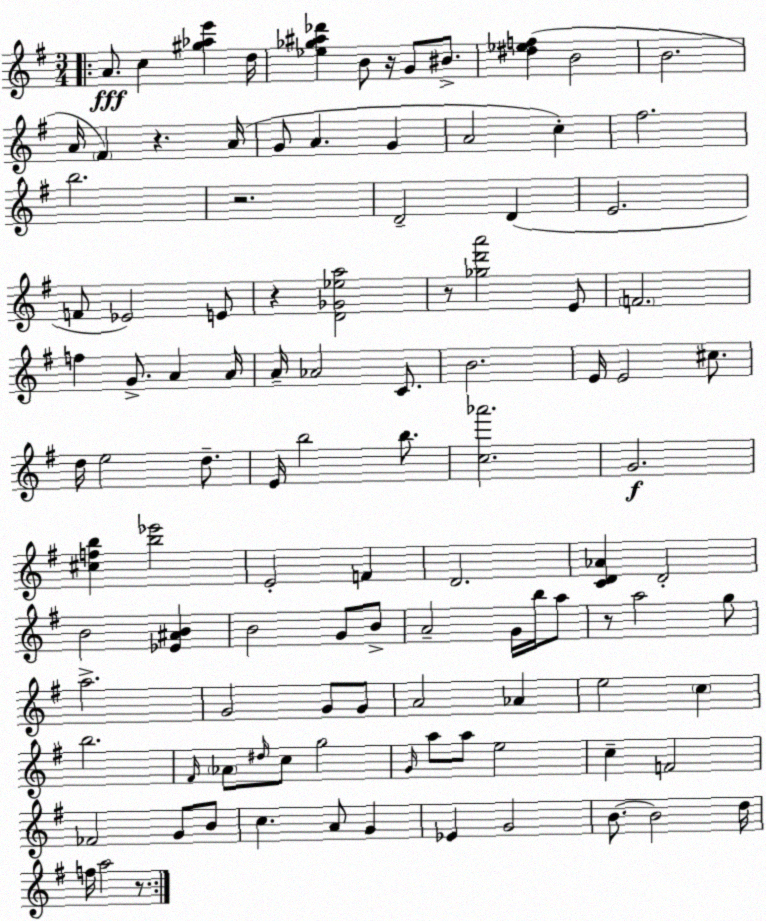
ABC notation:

X:1
T:
M:3/4
L:1/8
K:G
|: !fff!A3/2 c2 [^g_ae']2 d/2 | [_e_g^a_d']2 B z/2 =G !accent!^B3/2 | ([^d_e=f]2 B4 | B6 |
A/2 F2) z3 (A/2 | G A3 G2 | A4 .c2) | f6 |
b6 | z6 | !tenuto!D4 (D2 | E6 |
=F _E4) =E | z2 [D_G_ea]4 | z [_gd'a']4 E | =F6 |
=f2 !accent!G3/2 A2 A/2 | !tenuto!A/2 _A4 C3/2 | B6 | E/2 E4 ^c3/2 |
d/2 e4 !tenuto!d3/2 | E/2 b4 b3/2 | [c_a']6 | !f!G6 |
[^c=fb]2 [b_e']4 | .E4 =F2 | D6 | [CD_A]2 .D4 |
B4 [_E^AB]2 | B4 G !accent!B | !tenuto!A4 G/2 b/2 a | z a4 g |
!accent!a6 | G4 G G | A4 _A2 | e4 c2 |
b6 | {F/2} _A {^d/2} c g4 | {G/2} a a e4 | !tenuto!c2 =F4 |
_F4 G B | c3 A G2 | _E2 G4 | B3/2- B4 d/2 |
=f/2 a4 z3/2 :|